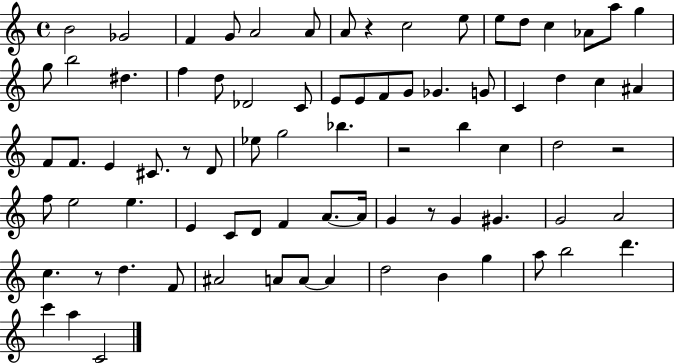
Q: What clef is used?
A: treble